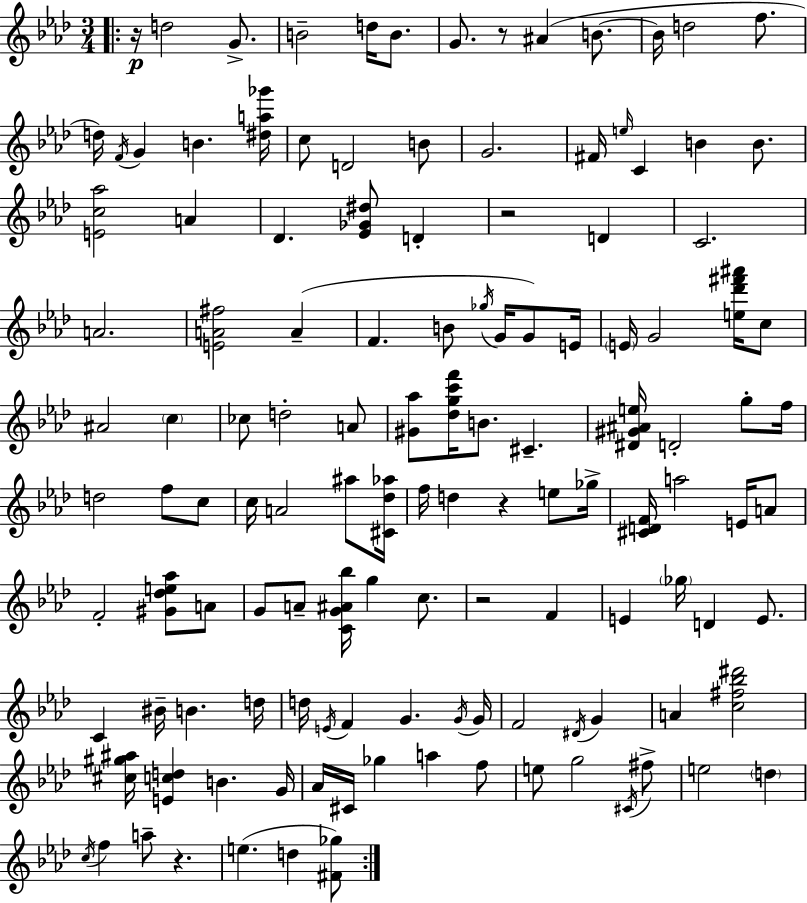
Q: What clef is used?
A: treble